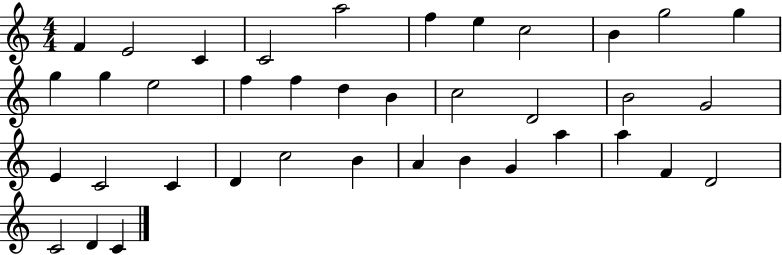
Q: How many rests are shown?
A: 0